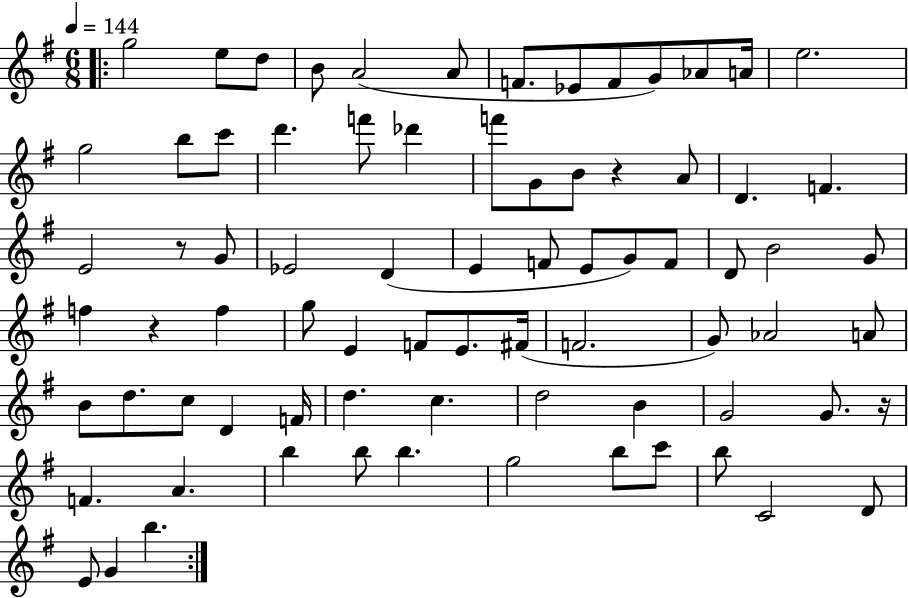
G5/h E5/e D5/e B4/e A4/h A4/e F4/e. Eb4/e F4/e G4/e Ab4/e A4/s E5/h. G5/h B5/e C6/e D6/q. F6/e Db6/q F6/e G4/e B4/e R/q A4/e D4/q. F4/q. E4/h R/e G4/e Eb4/h D4/q E4/q F4/e E4/e G4/e F4/e D4/e B4/h G4/e F5/q R/q F5/q G5/e E4/q F4/e E4/e. F#4/s F4/h. G4/e Ab4/h A4/e B4/e D5/e. C5/e D4/q F4/s D5/q. C5/q. D5/h B4/q G4/h G4/e. R/s F4/q. A4/q. B5/q B5/e B5/q. G5/h B5/e C6/e B5/e C4/h D4/e E4/e G4/q B5/q.